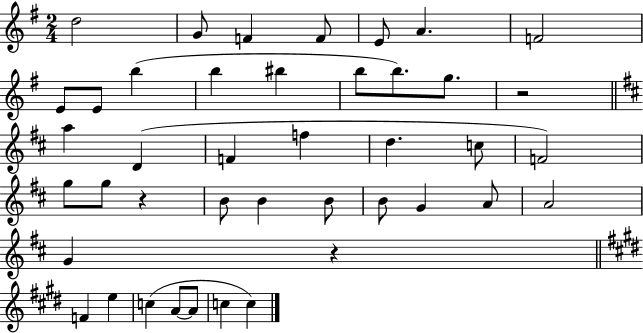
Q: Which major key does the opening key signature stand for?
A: G major